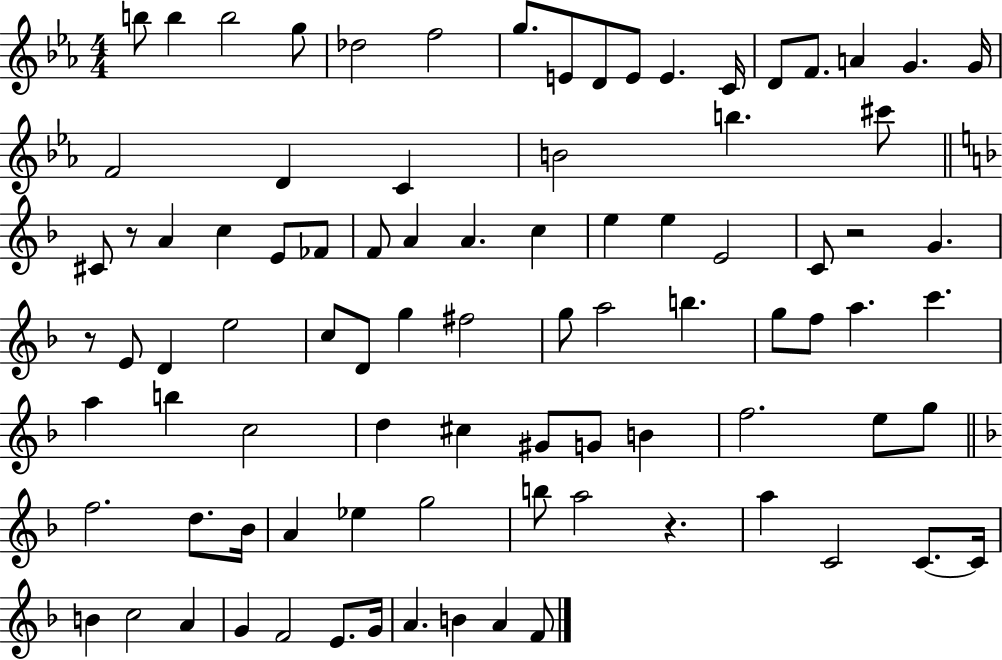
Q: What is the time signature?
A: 4/4